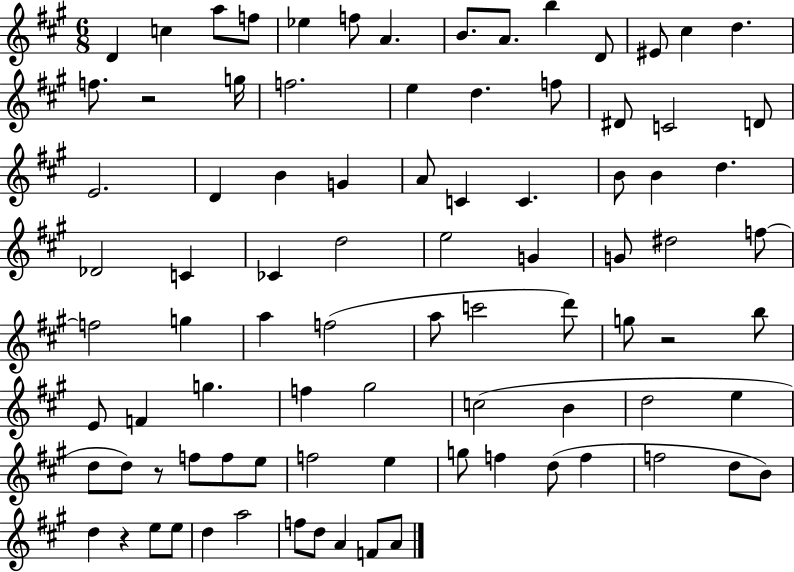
D4/q C5/q A5/e F5/e Eb5/q F5/e A4/q. B4/e. A4/e. B5/q D4/e E#4/e C#5/q D5/q. F5/e. R/h G5/s F5/h. E5/q D5/q. F5/e D#4/e C4/h D4/e E4/h. D4/q B4/q G4/q A4/e C4/q C4/q. B4/e B4/q D5/q. Db4/h C4/q Cb4/q D5/h E5/h G4/q G4/e D#5/h F5/e F5/h G5/q A5/q F5/h A5/e C6/h D6/e G5/e R/h B5/e E4/e F4/q G5/q. F5/q G#5/h C5/h B4/q D5/h E5/q D5/e D5/e R/e F5/e F5/e E5/e F5/h E5/q G5/e F5/q D5/e F5/q F5/h D5/e B4/e D5/q R/q E5/e E5/e D5/q A5/h F5/e D5/e A4/q F4/e A4/e